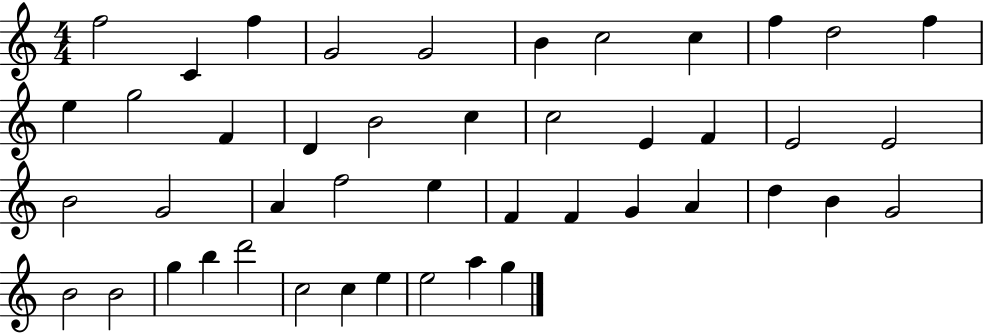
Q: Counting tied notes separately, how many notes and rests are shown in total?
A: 45